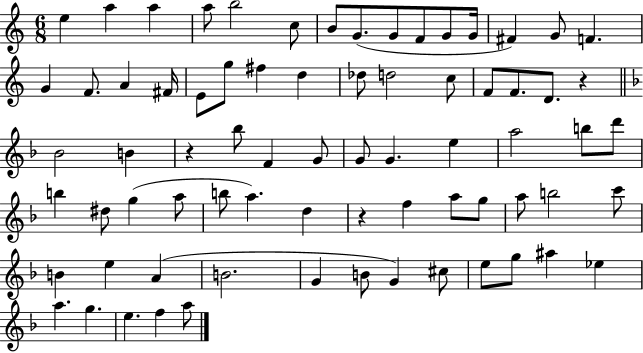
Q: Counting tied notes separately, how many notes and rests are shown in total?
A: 73